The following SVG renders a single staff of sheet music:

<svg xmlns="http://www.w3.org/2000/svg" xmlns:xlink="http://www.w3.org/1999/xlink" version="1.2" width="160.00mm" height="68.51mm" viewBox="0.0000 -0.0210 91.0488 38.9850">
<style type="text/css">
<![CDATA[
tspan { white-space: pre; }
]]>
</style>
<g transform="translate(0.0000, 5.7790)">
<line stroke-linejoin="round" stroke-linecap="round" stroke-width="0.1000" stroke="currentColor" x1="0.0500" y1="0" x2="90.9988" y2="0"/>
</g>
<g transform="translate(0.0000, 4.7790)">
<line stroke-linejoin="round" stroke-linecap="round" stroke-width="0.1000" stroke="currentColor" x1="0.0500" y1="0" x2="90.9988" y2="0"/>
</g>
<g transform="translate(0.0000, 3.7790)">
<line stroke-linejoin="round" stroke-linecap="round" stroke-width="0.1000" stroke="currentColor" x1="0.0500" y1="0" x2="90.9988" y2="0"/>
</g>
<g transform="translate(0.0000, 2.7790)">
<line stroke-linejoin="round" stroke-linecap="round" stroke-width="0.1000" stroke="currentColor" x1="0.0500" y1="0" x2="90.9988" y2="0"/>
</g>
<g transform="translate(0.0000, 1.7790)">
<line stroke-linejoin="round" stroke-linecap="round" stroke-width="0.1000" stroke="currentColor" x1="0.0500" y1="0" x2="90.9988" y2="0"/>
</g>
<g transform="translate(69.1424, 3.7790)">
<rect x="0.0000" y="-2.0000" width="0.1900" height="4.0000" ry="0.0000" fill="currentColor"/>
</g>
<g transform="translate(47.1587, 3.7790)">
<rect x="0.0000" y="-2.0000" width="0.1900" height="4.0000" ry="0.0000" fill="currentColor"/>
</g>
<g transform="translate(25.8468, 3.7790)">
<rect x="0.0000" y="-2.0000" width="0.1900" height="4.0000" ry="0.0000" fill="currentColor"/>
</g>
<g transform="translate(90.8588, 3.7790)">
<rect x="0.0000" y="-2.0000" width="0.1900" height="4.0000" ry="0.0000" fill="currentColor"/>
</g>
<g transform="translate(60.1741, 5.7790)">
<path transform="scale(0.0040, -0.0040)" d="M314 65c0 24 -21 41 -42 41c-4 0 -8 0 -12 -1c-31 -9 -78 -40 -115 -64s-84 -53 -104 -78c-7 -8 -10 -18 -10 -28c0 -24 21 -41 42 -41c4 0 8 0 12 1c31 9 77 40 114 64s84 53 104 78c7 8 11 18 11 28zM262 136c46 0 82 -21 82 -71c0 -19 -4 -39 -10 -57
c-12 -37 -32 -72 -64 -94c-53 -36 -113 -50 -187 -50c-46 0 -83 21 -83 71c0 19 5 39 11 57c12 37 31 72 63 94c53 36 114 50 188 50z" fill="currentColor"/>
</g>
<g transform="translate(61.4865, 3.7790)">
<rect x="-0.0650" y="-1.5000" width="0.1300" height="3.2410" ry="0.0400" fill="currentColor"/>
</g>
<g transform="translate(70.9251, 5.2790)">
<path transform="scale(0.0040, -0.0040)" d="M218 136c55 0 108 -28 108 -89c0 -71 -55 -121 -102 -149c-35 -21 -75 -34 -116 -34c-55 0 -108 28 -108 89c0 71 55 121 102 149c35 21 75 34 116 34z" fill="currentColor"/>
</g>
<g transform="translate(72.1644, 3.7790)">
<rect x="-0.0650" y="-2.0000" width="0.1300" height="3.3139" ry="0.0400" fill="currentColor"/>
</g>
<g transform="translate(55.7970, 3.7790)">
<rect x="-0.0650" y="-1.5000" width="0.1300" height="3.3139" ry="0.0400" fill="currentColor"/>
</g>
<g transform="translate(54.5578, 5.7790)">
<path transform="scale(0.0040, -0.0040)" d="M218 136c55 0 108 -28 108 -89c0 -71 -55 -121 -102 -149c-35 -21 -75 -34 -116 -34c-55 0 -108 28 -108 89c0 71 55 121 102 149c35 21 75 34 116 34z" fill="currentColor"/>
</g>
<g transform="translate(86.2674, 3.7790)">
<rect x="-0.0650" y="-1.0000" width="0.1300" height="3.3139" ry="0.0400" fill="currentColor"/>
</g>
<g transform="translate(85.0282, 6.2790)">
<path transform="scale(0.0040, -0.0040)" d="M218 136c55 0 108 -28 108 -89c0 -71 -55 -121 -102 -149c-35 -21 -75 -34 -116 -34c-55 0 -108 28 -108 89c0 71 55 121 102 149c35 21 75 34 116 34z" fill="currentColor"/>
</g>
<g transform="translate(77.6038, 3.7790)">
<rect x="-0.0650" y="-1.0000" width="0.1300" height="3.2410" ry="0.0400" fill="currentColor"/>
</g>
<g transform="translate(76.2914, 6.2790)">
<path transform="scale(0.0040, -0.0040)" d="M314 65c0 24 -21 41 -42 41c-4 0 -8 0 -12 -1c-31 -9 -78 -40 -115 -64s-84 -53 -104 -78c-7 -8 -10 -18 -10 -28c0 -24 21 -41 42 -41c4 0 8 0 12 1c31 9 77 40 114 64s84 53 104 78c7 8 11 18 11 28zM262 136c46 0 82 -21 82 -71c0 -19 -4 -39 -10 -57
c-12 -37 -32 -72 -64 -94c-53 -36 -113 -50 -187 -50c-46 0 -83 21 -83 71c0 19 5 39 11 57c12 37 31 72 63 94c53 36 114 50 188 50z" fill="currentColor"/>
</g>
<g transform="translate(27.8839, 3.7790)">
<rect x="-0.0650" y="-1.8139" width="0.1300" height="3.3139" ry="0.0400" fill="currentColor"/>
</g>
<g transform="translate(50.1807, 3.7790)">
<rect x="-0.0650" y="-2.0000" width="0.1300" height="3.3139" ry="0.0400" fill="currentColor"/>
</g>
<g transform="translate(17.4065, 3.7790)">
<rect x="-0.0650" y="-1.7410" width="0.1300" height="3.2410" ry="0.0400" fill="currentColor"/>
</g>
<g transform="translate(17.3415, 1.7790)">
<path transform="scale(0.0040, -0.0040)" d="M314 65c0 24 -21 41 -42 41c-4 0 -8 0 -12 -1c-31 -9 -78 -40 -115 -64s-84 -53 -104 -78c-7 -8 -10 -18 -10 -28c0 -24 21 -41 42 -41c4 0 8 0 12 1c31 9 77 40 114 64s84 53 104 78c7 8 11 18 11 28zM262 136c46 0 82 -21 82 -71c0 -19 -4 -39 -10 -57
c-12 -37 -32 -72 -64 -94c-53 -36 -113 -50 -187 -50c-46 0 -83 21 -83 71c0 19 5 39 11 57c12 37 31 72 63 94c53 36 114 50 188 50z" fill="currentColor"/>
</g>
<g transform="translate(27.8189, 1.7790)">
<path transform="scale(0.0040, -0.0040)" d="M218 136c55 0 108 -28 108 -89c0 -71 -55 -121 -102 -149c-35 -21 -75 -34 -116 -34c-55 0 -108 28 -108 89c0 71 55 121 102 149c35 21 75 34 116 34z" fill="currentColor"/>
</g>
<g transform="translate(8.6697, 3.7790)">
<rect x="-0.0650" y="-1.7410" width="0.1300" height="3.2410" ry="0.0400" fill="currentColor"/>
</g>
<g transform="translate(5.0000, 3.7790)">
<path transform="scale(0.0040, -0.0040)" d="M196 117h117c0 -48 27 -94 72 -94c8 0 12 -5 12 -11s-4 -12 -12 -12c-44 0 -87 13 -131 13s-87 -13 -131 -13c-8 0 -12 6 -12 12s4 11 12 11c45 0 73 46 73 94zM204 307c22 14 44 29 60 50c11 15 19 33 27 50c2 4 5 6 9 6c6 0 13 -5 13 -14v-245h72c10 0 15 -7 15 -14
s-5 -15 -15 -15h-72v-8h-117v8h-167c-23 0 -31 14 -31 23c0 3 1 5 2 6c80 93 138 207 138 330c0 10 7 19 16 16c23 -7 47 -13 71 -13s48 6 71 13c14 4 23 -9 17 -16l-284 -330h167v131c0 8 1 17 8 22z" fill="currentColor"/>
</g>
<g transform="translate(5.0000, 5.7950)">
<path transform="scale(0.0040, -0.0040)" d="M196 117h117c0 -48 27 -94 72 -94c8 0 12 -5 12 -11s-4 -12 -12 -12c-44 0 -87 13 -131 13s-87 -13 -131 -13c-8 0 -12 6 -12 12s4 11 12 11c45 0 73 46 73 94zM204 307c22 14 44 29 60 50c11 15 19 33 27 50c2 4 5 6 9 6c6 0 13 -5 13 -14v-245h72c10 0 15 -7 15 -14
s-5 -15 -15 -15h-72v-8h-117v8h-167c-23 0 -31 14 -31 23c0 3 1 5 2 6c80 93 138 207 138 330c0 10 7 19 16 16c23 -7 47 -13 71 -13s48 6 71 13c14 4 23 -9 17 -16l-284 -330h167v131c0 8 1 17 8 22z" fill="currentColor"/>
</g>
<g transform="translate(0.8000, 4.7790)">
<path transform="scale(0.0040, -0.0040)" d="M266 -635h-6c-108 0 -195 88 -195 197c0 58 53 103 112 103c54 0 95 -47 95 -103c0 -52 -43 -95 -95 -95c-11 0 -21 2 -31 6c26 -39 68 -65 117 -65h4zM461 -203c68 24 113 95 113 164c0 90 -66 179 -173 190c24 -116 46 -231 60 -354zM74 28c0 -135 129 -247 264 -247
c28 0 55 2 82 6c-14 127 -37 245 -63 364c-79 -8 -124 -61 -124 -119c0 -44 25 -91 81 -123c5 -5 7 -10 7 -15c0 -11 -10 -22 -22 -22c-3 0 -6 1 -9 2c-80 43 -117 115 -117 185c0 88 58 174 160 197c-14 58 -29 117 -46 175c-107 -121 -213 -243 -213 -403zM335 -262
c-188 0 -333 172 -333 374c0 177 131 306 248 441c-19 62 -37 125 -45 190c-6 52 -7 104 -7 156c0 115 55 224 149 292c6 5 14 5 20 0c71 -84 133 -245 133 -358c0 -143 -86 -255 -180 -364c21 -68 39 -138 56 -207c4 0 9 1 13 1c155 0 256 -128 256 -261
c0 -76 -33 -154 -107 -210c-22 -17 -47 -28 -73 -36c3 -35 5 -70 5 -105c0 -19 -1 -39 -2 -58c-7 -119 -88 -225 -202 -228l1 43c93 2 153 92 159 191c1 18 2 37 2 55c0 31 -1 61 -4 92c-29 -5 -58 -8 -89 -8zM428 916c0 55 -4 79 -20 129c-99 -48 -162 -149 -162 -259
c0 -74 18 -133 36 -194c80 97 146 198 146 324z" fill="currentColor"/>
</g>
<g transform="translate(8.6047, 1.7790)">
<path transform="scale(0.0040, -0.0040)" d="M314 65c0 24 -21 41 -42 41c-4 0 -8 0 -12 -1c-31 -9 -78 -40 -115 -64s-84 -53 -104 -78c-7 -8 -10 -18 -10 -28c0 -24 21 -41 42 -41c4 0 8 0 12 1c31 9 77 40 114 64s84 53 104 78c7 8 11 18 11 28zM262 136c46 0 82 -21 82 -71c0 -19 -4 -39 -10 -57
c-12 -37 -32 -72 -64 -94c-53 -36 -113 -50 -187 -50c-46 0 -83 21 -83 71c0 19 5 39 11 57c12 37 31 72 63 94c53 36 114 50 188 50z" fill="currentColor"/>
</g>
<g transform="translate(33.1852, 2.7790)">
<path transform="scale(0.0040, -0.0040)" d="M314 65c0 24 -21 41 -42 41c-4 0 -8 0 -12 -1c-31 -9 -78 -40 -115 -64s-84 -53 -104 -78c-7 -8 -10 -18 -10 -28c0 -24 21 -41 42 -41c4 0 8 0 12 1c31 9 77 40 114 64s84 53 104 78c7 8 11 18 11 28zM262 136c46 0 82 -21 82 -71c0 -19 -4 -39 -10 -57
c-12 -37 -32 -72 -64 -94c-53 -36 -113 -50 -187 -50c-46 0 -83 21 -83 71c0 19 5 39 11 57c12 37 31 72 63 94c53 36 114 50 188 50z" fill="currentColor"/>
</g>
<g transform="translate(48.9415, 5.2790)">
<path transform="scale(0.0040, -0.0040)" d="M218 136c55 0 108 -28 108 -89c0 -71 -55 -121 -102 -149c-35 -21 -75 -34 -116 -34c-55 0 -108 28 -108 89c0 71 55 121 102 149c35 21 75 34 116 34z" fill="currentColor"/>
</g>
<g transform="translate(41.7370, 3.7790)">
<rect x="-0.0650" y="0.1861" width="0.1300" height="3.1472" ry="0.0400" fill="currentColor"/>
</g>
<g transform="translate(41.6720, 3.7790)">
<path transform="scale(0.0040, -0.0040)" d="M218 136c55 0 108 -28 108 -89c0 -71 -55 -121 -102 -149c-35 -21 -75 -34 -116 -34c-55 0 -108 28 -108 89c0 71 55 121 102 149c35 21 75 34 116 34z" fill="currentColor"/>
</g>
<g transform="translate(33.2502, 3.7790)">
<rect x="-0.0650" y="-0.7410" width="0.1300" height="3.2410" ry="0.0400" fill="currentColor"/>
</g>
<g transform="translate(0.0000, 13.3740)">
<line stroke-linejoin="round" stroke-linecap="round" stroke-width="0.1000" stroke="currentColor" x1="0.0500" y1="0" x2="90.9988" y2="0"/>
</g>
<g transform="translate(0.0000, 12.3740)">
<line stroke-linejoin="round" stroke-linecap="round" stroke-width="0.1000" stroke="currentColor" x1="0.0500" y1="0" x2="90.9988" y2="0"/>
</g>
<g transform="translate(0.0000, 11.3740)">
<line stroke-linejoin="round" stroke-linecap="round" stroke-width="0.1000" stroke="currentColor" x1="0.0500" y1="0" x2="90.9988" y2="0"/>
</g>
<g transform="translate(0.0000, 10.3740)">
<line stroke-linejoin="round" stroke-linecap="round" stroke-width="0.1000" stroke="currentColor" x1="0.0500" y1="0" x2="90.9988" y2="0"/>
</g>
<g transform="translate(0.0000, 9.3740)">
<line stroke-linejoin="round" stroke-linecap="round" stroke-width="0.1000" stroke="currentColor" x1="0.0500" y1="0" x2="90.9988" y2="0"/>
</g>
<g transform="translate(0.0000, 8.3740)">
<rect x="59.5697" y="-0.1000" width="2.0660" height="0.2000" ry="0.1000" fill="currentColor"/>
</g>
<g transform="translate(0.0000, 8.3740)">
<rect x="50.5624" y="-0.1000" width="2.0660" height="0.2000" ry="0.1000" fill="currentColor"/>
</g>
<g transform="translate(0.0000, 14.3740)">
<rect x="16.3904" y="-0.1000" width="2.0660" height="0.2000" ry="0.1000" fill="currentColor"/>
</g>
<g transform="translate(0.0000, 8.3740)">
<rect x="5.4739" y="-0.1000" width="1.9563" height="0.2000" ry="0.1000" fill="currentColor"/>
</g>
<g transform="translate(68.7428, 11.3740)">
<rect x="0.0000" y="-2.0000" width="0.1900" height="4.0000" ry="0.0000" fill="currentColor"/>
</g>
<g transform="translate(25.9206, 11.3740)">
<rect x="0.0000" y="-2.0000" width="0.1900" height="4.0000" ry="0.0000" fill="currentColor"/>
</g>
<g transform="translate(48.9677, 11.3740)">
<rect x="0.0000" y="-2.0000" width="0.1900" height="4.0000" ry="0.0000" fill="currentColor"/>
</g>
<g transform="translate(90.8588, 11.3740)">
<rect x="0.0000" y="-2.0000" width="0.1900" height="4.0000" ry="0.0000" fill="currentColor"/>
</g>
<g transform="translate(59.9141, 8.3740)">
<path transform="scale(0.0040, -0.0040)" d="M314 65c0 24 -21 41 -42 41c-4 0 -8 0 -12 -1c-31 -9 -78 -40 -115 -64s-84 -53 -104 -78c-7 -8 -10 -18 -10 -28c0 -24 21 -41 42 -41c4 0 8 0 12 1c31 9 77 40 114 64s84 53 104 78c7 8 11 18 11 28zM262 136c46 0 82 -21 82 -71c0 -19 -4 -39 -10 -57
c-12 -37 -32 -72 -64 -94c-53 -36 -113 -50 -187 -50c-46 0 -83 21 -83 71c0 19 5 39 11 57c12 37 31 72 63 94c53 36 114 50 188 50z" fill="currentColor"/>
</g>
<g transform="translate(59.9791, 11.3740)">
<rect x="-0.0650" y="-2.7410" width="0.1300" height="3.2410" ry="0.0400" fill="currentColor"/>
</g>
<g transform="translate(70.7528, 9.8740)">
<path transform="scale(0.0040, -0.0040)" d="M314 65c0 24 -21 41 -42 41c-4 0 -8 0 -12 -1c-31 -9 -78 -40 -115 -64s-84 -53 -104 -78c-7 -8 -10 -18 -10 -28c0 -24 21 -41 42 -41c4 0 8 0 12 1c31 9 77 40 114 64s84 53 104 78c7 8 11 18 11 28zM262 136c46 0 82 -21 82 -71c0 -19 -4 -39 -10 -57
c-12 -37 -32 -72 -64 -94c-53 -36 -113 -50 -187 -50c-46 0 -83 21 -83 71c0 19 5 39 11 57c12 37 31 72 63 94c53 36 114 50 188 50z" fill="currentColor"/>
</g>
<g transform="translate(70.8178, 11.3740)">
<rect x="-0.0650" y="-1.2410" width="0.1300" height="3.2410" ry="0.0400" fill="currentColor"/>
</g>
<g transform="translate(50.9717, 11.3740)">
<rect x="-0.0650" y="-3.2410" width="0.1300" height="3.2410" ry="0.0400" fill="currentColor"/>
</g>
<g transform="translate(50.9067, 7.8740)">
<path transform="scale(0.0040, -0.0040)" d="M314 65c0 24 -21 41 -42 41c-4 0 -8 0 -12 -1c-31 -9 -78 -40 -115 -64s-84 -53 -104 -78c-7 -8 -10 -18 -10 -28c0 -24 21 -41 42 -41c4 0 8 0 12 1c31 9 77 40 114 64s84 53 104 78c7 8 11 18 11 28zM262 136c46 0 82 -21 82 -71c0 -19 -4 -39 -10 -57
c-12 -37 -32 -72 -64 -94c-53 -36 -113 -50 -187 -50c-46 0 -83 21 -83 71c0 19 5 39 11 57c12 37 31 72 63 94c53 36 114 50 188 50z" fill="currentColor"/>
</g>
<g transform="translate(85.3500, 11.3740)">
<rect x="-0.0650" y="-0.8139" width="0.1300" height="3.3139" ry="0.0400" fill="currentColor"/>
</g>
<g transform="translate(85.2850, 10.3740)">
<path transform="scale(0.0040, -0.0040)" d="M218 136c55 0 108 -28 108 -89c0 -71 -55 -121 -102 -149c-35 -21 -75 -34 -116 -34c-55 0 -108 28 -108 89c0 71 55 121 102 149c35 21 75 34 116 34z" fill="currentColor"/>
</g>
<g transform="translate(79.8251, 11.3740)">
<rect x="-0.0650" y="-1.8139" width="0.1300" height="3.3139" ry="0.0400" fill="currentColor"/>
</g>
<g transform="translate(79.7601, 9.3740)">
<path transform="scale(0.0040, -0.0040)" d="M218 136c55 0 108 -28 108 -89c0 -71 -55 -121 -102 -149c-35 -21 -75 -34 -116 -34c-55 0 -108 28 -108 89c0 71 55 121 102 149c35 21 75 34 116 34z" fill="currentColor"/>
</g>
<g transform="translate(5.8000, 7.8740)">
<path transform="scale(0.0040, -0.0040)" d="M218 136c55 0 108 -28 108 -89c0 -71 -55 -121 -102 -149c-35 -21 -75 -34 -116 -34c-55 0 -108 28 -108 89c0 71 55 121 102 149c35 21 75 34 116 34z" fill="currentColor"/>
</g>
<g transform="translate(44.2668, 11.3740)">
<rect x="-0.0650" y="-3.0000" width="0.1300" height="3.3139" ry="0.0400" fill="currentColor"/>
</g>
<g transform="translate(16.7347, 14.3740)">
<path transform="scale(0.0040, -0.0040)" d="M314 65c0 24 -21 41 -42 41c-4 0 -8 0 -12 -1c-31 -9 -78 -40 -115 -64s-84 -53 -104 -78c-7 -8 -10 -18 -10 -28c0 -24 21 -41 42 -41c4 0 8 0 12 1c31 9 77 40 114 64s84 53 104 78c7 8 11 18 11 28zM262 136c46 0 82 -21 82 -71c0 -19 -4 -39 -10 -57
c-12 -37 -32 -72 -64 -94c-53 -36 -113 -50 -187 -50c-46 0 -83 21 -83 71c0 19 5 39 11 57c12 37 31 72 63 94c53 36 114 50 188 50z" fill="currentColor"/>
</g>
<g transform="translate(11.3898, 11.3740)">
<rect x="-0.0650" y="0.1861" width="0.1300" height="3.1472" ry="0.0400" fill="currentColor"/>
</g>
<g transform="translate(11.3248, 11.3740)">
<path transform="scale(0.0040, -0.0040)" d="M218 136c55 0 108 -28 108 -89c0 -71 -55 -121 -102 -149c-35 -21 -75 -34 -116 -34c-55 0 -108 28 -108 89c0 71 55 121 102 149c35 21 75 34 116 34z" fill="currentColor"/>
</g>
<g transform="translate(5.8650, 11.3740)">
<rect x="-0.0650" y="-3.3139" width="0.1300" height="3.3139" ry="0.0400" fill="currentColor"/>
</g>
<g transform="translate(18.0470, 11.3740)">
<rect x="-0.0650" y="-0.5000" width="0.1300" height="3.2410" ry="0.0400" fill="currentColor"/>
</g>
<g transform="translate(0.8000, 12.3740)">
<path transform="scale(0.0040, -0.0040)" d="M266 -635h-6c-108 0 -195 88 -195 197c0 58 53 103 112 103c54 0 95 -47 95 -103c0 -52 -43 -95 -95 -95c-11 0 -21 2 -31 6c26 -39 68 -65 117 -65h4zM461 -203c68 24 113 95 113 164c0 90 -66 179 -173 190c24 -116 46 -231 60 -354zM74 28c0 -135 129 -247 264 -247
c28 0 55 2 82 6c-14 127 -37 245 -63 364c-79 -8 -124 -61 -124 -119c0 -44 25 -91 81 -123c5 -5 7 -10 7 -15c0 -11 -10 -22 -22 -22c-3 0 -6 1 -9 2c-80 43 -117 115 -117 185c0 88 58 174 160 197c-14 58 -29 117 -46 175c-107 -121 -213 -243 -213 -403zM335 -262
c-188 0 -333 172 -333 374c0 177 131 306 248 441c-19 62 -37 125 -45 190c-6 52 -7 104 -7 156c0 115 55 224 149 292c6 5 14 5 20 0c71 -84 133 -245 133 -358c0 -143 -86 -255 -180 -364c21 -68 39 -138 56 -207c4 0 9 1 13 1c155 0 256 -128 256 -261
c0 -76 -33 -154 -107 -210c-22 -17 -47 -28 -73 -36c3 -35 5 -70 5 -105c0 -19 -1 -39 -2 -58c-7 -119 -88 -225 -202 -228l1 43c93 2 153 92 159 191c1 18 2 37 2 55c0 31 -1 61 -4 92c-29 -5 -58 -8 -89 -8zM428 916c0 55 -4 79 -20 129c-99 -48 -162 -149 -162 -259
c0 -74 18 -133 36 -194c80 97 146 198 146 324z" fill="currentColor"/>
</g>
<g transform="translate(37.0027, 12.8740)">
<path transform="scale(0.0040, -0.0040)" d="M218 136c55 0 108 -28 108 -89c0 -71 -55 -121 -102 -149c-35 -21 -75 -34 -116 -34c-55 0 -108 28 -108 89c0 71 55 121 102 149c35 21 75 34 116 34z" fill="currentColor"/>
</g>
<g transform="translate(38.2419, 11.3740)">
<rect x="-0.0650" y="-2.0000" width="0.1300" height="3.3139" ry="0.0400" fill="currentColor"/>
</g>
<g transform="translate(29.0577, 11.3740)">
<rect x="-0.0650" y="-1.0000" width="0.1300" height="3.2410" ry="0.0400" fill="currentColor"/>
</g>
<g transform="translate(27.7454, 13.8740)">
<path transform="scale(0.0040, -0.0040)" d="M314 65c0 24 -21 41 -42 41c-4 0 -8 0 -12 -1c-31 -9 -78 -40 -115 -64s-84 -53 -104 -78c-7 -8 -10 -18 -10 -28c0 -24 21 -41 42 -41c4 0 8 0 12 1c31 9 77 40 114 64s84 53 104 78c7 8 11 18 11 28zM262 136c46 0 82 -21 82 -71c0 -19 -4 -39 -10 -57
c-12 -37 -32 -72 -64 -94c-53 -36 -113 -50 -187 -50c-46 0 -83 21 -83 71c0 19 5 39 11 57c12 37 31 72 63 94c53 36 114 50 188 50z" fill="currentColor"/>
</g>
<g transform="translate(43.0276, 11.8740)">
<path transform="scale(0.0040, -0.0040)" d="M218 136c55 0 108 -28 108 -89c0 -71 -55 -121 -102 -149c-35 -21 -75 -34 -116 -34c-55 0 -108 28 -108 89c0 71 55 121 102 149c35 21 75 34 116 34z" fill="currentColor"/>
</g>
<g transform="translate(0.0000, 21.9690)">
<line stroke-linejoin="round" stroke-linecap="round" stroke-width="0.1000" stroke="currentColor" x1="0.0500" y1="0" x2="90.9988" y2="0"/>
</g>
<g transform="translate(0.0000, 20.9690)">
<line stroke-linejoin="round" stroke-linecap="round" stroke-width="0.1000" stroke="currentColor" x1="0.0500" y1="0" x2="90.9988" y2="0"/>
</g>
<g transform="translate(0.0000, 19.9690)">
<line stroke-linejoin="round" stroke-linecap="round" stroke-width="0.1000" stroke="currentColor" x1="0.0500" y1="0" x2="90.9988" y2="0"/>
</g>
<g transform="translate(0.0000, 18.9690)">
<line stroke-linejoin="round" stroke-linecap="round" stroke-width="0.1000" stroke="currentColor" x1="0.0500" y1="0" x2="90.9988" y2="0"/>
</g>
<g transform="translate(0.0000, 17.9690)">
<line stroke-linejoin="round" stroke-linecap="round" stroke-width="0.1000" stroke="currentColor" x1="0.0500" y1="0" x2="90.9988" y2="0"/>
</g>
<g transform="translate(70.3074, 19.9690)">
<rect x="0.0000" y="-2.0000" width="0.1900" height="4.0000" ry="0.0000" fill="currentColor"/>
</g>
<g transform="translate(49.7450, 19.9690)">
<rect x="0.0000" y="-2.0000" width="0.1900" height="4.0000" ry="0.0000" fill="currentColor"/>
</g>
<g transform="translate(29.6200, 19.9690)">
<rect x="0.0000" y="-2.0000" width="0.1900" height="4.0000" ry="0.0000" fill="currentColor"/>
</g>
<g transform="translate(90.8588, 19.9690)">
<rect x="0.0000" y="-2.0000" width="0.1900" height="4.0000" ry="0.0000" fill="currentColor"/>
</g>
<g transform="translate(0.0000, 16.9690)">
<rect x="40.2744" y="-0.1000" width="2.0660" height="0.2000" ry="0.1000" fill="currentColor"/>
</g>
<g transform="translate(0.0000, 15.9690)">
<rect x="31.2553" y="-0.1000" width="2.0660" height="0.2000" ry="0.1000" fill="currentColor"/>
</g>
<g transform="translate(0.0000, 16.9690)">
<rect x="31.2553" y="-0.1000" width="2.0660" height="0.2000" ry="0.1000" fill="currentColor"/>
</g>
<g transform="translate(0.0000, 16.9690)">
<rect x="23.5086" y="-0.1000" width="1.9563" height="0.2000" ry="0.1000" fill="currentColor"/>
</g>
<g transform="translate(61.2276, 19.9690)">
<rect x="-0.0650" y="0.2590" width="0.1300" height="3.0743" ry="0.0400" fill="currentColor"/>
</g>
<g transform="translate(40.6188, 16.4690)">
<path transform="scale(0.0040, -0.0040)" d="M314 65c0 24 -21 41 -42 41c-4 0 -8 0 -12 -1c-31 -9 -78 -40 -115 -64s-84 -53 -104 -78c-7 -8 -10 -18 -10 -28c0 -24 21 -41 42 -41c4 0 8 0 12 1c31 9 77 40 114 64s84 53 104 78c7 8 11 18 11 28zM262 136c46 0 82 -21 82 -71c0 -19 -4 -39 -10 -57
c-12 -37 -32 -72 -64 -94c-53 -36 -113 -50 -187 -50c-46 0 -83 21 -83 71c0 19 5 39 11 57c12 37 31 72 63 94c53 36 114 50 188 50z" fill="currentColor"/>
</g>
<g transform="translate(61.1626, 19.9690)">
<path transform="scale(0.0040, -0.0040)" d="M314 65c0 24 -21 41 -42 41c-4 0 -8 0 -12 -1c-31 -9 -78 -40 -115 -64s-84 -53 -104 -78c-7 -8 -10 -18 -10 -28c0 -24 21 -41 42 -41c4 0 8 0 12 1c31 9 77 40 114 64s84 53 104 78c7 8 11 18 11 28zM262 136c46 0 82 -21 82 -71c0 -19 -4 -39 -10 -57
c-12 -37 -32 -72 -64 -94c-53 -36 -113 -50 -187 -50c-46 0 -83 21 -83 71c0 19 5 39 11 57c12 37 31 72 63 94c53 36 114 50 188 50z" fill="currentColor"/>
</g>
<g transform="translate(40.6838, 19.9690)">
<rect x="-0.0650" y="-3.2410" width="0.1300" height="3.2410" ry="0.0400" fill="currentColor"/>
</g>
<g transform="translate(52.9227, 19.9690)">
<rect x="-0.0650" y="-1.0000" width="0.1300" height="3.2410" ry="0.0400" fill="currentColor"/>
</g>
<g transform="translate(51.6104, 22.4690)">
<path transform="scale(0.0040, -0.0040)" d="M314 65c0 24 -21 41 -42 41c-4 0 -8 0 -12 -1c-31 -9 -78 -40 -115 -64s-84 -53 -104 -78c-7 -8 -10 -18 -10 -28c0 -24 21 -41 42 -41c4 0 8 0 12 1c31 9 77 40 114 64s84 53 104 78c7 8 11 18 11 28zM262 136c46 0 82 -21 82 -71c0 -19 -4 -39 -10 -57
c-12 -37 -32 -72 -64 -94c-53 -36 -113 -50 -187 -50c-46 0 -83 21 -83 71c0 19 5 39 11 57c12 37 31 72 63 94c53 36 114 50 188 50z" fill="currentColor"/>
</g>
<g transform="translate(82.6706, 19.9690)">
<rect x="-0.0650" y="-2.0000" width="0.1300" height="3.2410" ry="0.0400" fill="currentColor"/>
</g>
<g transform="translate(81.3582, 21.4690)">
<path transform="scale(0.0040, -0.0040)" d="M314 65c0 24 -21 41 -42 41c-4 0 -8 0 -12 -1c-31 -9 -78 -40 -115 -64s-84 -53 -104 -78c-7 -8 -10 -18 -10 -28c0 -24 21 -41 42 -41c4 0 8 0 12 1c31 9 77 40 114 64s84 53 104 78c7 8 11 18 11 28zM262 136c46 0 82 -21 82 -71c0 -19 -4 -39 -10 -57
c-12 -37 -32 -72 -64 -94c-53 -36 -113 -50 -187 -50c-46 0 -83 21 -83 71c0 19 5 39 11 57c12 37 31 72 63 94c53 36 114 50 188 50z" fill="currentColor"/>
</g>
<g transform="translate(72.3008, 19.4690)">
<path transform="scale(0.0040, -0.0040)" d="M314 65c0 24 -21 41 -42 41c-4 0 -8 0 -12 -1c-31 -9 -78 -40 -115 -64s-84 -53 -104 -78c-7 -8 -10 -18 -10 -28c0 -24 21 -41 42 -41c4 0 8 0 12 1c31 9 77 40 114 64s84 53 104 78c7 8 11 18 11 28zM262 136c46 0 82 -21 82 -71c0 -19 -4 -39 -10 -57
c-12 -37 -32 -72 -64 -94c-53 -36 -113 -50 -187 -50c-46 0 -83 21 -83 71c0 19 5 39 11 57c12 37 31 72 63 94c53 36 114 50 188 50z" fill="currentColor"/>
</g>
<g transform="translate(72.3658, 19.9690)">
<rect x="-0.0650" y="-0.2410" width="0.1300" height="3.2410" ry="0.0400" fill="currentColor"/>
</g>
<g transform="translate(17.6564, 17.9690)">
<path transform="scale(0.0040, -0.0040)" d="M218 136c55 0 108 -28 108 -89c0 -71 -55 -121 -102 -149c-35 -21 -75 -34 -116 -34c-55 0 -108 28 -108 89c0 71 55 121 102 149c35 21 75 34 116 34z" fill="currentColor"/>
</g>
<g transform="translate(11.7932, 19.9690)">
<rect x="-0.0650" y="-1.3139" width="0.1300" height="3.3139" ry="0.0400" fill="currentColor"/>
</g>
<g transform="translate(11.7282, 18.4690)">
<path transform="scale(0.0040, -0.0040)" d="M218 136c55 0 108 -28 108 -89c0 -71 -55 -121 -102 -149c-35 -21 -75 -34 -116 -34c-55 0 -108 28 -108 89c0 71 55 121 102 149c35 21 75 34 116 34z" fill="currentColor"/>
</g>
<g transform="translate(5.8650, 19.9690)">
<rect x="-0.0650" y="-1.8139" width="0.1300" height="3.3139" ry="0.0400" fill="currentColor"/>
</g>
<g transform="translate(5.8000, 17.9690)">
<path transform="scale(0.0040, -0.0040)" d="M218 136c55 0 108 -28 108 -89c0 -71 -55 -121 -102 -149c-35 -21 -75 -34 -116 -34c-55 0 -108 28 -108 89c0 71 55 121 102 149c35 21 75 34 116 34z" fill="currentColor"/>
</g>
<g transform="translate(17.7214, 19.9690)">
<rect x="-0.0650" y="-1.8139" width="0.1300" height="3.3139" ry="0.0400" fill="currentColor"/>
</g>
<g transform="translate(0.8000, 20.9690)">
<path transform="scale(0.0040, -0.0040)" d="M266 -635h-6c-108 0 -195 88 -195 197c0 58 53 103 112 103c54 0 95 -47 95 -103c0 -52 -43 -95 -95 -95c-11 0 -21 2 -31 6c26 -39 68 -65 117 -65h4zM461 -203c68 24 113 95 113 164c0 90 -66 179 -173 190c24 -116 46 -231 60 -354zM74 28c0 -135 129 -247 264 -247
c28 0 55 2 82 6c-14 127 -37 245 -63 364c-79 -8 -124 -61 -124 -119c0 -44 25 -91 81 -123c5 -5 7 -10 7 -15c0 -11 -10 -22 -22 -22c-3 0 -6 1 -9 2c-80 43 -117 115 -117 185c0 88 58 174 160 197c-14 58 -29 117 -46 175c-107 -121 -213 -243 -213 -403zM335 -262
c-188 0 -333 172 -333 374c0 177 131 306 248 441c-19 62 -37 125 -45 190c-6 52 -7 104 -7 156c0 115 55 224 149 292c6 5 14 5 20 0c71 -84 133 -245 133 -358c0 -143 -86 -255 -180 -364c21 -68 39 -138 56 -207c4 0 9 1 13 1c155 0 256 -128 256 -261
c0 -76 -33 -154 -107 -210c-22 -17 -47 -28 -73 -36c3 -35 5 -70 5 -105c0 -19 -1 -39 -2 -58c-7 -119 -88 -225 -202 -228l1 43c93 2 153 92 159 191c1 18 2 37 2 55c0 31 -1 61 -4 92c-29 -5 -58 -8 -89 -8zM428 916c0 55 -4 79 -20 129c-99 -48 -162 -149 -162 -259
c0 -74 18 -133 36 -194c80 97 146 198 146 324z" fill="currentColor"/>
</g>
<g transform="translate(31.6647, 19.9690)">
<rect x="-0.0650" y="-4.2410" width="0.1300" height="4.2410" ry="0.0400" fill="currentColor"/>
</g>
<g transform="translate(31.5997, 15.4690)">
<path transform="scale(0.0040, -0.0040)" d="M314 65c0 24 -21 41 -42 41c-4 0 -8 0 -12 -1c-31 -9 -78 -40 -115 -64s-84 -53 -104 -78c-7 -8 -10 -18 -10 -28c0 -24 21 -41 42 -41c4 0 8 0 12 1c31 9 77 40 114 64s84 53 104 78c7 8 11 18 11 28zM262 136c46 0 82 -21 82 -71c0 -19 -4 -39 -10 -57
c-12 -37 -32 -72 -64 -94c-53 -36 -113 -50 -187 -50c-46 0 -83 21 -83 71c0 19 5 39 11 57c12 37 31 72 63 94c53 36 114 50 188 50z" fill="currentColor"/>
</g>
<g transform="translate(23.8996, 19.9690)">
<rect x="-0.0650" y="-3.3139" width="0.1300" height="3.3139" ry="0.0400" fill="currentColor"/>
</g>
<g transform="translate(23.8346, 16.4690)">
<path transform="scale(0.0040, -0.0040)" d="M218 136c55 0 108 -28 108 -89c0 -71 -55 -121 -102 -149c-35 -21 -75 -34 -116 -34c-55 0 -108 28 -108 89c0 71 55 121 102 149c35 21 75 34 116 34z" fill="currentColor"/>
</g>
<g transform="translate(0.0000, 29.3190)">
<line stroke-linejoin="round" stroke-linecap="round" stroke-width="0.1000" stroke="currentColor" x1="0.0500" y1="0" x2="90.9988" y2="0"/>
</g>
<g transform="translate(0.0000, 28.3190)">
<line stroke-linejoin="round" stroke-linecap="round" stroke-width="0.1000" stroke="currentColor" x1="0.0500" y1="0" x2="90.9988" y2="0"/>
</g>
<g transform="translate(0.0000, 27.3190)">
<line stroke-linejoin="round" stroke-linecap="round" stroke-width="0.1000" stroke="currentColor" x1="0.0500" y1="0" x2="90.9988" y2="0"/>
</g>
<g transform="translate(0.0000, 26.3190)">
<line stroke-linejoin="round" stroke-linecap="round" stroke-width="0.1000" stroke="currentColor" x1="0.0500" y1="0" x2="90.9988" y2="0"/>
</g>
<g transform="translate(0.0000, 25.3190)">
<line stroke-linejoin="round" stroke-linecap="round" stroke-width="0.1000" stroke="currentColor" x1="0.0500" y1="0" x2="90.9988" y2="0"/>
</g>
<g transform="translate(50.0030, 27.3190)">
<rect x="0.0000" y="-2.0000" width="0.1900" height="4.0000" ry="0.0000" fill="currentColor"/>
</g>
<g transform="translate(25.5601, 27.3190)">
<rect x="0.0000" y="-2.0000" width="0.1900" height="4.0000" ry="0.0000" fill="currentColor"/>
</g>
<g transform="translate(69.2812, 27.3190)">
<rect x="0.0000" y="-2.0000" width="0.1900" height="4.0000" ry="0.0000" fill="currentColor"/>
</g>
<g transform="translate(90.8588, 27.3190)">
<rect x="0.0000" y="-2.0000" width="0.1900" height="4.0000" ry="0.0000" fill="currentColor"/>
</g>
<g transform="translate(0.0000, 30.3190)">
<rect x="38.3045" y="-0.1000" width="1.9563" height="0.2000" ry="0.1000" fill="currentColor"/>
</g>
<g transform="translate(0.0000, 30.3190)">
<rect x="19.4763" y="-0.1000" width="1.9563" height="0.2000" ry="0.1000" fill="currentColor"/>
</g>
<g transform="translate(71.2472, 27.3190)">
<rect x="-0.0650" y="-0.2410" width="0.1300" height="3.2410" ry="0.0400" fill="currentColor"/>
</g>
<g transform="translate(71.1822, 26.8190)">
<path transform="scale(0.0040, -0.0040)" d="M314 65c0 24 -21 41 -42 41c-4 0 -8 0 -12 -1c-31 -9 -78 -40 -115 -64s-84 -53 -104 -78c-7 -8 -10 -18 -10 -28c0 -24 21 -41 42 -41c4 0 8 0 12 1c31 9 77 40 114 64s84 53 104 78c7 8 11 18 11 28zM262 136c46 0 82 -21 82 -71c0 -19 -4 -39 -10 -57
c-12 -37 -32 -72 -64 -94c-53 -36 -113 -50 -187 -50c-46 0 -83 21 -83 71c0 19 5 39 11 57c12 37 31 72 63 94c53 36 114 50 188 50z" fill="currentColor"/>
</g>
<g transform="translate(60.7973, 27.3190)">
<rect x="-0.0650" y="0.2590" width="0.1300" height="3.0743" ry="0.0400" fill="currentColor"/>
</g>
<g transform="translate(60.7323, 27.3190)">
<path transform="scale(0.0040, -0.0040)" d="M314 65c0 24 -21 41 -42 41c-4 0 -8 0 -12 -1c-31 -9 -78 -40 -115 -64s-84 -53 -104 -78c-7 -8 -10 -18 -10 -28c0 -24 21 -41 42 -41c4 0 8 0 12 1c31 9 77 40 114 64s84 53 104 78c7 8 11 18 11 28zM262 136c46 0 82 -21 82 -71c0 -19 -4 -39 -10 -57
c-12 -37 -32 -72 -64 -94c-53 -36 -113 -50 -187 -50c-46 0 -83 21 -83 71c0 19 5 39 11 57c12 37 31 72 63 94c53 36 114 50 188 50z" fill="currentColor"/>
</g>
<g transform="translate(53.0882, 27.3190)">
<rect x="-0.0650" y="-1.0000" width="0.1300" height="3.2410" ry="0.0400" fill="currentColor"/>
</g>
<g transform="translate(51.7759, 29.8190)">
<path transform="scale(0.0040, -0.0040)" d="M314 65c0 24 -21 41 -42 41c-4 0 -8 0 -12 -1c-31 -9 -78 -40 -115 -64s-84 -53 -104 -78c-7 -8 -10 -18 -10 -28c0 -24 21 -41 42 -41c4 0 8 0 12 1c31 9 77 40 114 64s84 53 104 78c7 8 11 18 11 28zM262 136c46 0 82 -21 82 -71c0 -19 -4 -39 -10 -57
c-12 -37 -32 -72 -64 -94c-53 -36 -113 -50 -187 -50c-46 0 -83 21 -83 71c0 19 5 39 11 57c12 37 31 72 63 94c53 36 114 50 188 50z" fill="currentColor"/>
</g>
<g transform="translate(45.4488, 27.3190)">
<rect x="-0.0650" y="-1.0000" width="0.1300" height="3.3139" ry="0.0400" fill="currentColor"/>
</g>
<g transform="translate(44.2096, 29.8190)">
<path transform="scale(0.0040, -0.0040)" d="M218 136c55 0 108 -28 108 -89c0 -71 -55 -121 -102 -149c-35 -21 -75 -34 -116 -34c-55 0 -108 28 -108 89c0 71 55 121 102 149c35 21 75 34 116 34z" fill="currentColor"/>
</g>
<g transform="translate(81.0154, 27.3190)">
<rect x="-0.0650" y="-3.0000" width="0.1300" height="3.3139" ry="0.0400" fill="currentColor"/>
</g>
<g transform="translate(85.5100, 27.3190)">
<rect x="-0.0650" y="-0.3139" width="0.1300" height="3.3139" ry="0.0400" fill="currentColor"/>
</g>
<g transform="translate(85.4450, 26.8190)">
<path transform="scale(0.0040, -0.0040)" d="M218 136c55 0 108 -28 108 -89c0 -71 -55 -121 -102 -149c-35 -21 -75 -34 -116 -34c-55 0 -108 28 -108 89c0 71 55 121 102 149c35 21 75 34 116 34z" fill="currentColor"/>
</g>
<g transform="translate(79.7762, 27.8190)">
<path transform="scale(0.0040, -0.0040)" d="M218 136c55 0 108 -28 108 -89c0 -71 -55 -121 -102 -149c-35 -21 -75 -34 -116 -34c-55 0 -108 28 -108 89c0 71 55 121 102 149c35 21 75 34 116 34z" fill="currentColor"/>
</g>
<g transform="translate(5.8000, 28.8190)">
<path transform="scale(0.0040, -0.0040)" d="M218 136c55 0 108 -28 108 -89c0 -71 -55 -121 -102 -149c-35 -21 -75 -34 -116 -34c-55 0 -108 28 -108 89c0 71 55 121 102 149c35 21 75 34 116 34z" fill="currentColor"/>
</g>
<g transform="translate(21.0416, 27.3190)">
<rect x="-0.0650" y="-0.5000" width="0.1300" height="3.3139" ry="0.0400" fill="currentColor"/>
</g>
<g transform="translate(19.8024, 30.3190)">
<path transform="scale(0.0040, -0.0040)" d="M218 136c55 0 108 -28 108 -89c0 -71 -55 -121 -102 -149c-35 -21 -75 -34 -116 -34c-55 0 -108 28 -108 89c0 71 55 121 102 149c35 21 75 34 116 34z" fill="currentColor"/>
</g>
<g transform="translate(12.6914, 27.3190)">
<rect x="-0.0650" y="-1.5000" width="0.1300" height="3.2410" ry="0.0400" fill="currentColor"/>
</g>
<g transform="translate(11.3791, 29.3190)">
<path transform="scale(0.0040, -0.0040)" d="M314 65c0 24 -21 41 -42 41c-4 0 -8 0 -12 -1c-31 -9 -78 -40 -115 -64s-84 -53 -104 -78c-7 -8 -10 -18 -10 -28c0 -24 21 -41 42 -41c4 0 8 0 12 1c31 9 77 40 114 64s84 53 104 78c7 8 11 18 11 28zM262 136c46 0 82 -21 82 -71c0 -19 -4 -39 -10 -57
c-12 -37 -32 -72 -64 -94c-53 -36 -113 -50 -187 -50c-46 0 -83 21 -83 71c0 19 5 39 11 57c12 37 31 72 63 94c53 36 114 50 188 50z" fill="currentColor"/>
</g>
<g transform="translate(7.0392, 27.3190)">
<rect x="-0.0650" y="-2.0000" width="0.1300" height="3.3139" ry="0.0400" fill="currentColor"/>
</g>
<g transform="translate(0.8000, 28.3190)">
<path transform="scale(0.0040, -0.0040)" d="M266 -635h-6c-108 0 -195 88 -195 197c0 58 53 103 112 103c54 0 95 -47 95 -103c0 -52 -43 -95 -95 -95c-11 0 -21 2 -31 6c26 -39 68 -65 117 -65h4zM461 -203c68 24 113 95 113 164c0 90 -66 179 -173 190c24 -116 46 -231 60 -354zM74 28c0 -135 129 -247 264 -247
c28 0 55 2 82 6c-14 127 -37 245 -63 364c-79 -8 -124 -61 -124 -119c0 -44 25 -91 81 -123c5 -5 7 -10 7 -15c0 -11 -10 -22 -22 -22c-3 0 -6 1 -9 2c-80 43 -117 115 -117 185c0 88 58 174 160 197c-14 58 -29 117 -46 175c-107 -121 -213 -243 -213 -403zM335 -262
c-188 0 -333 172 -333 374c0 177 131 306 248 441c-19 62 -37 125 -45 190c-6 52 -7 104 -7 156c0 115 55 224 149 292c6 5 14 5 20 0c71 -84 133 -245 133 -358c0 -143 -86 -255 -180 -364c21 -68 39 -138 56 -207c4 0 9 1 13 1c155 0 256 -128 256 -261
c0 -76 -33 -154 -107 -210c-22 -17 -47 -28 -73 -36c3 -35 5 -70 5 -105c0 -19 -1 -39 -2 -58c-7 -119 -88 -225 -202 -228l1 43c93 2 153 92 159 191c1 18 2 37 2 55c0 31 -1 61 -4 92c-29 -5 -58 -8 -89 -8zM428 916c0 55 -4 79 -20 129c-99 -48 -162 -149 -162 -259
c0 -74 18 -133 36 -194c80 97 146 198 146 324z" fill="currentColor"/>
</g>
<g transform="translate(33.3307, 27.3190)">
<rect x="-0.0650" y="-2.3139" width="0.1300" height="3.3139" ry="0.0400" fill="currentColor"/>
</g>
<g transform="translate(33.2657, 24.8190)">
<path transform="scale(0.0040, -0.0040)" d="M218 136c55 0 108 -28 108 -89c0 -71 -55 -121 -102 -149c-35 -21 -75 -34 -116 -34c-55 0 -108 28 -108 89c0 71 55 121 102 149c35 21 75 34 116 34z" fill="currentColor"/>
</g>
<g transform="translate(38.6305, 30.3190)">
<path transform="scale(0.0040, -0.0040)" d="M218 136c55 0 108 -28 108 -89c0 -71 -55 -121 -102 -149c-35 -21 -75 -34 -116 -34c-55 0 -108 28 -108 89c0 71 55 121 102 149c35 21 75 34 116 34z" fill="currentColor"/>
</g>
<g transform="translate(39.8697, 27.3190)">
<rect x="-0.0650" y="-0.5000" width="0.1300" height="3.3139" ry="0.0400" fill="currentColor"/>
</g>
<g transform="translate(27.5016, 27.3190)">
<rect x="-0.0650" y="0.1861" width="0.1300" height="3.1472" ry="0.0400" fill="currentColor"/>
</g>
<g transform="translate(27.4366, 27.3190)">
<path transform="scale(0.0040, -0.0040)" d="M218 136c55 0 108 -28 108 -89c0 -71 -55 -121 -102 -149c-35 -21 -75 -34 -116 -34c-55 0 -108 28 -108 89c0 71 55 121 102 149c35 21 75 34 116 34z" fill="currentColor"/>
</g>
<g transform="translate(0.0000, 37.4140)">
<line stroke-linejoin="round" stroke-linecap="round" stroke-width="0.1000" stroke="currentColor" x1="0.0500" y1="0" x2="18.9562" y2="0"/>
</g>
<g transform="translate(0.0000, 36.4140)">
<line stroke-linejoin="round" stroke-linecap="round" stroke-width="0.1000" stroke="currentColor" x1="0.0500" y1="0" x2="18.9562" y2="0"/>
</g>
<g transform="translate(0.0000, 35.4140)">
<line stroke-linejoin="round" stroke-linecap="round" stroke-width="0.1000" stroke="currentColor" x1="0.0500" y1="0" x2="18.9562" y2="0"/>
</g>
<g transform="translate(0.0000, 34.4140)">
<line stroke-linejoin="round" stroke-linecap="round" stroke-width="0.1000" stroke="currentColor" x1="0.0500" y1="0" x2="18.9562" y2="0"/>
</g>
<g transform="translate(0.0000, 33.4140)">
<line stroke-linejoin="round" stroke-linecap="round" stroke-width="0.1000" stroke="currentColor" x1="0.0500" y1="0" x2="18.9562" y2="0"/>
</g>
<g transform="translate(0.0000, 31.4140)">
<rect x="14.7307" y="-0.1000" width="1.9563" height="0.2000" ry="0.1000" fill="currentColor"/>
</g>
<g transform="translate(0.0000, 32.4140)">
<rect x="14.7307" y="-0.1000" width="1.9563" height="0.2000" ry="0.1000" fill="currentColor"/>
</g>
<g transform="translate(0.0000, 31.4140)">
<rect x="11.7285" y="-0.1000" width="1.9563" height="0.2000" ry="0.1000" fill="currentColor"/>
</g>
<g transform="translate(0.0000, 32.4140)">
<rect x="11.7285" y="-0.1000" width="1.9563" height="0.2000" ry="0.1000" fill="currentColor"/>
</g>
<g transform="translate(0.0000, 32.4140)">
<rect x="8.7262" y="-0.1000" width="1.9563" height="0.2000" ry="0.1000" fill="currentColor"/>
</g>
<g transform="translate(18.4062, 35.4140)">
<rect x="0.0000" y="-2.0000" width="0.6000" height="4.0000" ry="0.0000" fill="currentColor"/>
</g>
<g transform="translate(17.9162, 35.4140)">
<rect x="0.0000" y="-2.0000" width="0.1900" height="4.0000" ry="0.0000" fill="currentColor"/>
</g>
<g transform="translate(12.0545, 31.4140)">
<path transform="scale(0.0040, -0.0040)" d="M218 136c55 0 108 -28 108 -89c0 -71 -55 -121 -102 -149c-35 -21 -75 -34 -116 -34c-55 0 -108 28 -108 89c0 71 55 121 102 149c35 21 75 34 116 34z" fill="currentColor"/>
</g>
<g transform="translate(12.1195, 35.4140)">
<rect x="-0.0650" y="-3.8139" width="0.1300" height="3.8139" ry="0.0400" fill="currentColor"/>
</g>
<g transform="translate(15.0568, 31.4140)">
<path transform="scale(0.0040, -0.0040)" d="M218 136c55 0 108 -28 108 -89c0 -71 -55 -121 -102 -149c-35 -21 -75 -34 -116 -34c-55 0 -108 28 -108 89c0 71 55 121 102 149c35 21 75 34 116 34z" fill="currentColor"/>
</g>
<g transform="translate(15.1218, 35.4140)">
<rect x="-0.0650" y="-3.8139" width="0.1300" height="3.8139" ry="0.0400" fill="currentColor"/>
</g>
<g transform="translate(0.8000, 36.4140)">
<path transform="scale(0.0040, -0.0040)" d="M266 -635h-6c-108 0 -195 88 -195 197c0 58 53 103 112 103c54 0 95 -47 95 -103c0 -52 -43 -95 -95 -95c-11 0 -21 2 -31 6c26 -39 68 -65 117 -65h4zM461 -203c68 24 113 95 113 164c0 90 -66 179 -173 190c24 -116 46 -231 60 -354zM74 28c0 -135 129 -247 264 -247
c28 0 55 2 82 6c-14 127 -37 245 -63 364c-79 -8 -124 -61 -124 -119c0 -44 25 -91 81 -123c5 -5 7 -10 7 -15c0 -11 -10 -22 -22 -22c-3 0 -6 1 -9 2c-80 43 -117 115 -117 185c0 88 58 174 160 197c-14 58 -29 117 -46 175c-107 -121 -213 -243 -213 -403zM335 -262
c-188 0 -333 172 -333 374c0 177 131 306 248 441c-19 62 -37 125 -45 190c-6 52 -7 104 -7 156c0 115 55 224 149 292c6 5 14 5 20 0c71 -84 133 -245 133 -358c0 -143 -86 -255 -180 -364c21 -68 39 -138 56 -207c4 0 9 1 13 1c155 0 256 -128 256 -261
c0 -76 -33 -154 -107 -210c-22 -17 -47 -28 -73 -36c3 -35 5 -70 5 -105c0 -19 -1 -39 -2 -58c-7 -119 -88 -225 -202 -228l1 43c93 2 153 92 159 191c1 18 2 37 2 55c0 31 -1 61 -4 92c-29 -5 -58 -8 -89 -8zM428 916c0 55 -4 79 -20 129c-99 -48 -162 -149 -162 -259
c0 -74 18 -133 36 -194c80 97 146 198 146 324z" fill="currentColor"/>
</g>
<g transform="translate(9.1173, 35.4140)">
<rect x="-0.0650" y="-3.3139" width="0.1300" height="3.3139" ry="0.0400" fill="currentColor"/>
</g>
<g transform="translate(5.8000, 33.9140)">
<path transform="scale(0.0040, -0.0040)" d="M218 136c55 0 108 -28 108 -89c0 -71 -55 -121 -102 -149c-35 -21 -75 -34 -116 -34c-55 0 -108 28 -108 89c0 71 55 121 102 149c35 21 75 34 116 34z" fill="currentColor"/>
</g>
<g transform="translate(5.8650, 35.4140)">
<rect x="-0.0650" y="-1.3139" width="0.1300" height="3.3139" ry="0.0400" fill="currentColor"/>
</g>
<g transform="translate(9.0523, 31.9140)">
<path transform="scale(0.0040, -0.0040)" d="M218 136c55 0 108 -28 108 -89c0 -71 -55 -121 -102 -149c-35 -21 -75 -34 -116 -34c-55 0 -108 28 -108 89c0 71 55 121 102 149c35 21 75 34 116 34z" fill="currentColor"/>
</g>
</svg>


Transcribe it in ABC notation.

X:1
T:
M:4/4
L:1/8
K:C
f4 f4 | f2 d4 B2 | F2 E2 E4 | F2 D4 D2 |
b2 B2 C4 | D4 F2 A2 | b4 a4 | e4 f2 d2 |
f2 e2 f2 b2 | d'4 b4 | D4 B4 | c4 F4 |
F2 E4 C2 | B2 g2 C2 D2 | D4 B4 | c4 A2 c2 |
e2 b2 c'2 c'2 |]